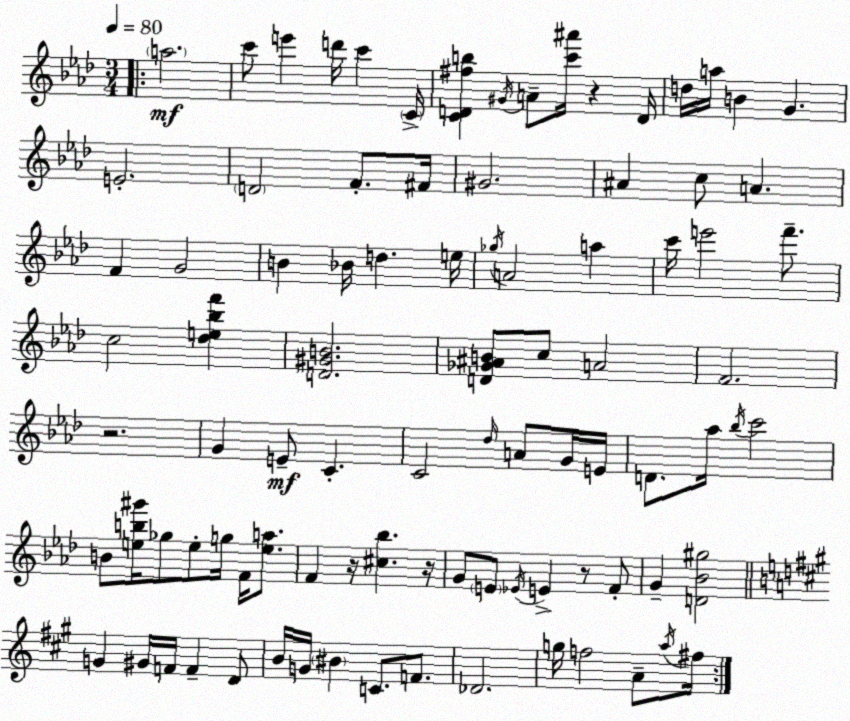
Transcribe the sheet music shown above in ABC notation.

X:1
T:
M:3/4
L:1/8
Q:1/4=80
K:Fm
|: !mf!=a6 | c' =e'2 =d'/2 c'2 !accent!C/2 | [C=D^f=b]2 {/^G/2} !tenuto!=A [c'^a']/2 z2 =D/2 | =d/2 =a/2 =B2 G3 |
.=E6 | =D4 .F3/2 ^F/2 | ^G6 | ^A2 c =A3 |
F2 G4 | =B2 _B/2 =d3 =e/2 | {/_g/2} =A4 =a2 | c'/2 =e'4 !tenuto!f'3/2 |
c4 [d=ebf']2 | [=D^G=B]6 | [=D_G^A=B] c =A4 | F6 |
z6 | G2 !mf!!tenuto!=E .C3 | C4 {d/2} =A G/2 =E/2 | =D3/2 a/2 {/b/2} c'4 |
=B [=e=b^g']/2 _g .=e =g/2 F/2 [=e=a]3/2 | F2 z/2 [^cb]3 z/2 | G =E {/_E/2} !accent!=E2 z .F | !tenuto!G2 [=DB^g]4 ||
K:A
=G2 ^G/2 =F/2 !tenuto!=F2 D | B/2 =G/2 ^B2 =C3/2 =F3/2 | _D6 | =g/2 =f4 !tenuto!A {/a/2} ^f/2 :|